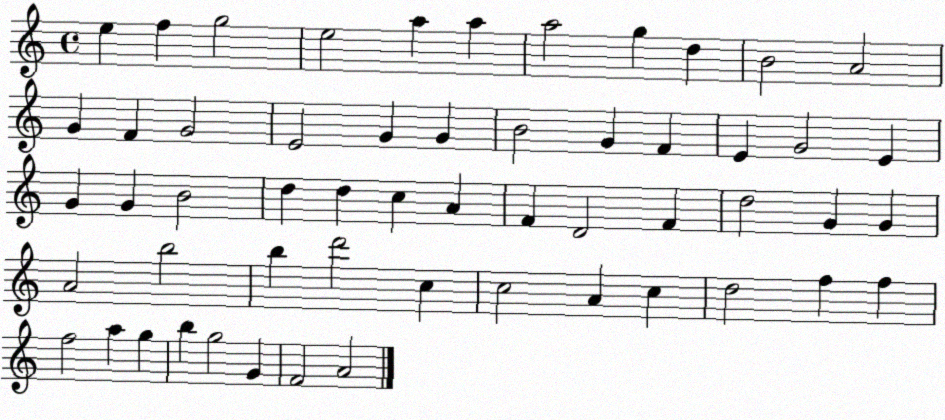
X:1
T:
M:C
L:1/8
K:C
e2 f2 g4 | e4 a2 a2 | a4 g2 d2 | B4 A4 |
G2 F2 G4 | E4 G2 G2 | B4 G2 F2 | E2 G4 E2 |
G2 G2 B4 | d2 d2 c2 A2 | F2 D4 F2 | d4 G2 G2 |
A4 b4 | b2 d'4 c2 | c4 A2 c2 | d4 f2 f2 |
f4 a2 g2 | b2 g4 G2 | F4 A4 |]